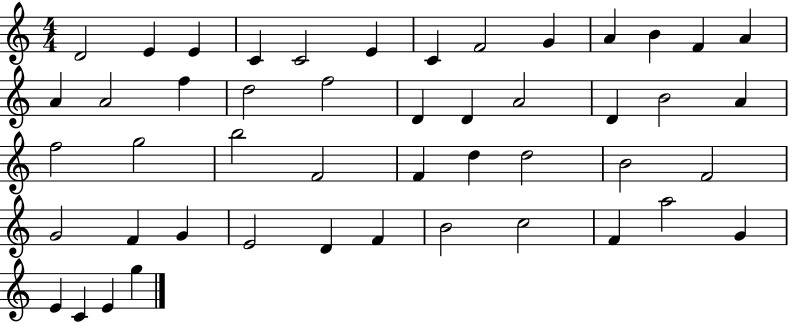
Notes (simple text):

D4/h E4/q E4/q C4/q C4/h E4/q C4/q F4/h G4/q A4/q B4/q F4/q A4/q A4/q A4/h F5/q D5/h F5/h D4/q D4/q A4/h D4/q B4/h A4/q F5/h G5/h B5/h F4/h F4/q D5/q D5/h B4/h F4/h G4/h F4/q G4/q E4/h D4/q F4/q B4/h C5/h F4/q A5/h G4/q E4/q C4/q E4/q G5/q